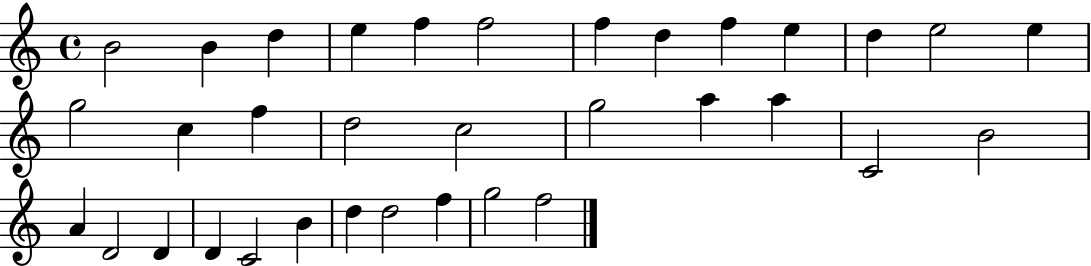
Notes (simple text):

B4/h B4/q D5/q E5/q F5/q F5/h F5/q D5/q F5/q E5/q D5/q E5/h E5/q G5/h C5/q F5/q D5/h C5/h G5/h A5/q A5/q C4/h B4/h A4/q D4/h D4/q D4/q C4/h B4/q D5/q D5/h F5/q G5/h F5/h